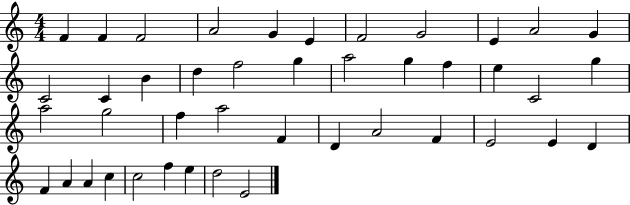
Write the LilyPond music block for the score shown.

{
  \clef treble
  \numericTimeSignature
  \time 4/4
  \key c \major
  f'4 f'4 f'2 | a'2 g'4 e'4 | f'2 g'2 | e'4 a'2 g'4 | \break c'2 c'4 b'4 | d''4 f''2 g''4 | a''2 g''4 f''4 | e''4 c'2 g''4 | \break a''2 g''2 | f''4 a''2 f'4 | d'4 a'2 f'4 | e'2 e'4 d'4 | \break f'4 a'4 a'4 c''4 | c''2 f''4 e''4 | d''2 e'2 | \bar "|."
}